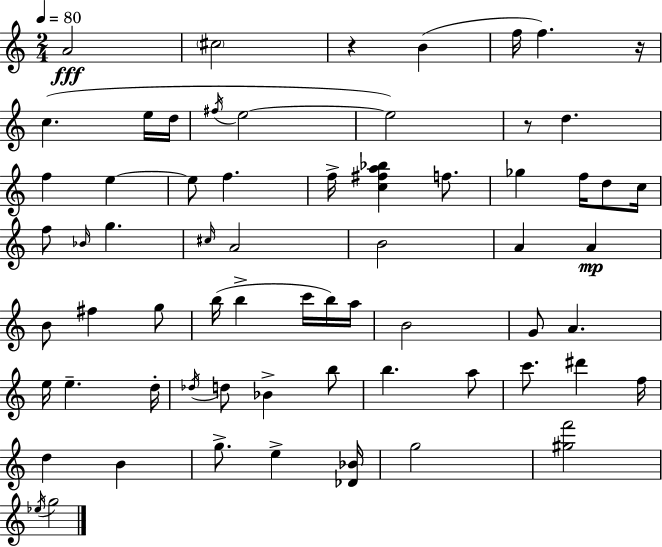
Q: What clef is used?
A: treble